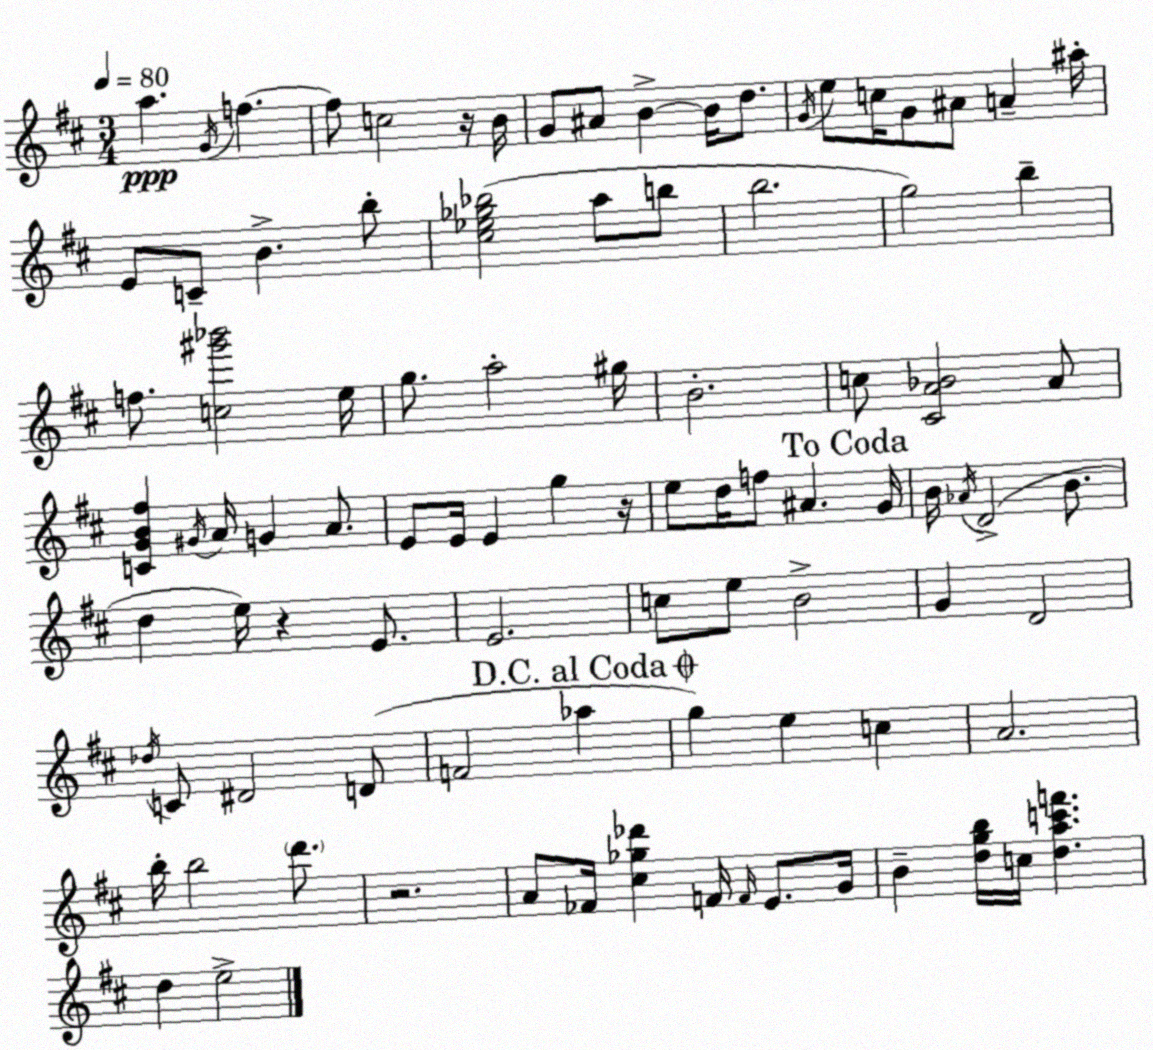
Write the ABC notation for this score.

X:1
T:
M:3/4
L:1/8
Q:1/4=80
K:D
!ppp!a3 {/G/2} =f3- | =f =c4 z/2 B/2 | G ^A !accent!B2- B/2 d3/2 | {/G/2} e =c/2 G ^A !tenuto!=A2 .^a/2 |
E !tenuto!=C !accent!B3 .b | ([c_e_g_b]4 a =b | b6 | g4) !tenuto!b2 |
=f3/2 [=c^g'_b']4 e/2 | g3/2 .a4 ^g/2 | .B6 | =c [^CA_B]4 A |
[=CGBf]2 {/^G/2} A/2 =G2 A3/2 | E E/2 E2 g2 z/2 | e d/2 =f ^A3 G/2 "^To Coda"| B/2 {/_A/2} (!accent!D4 B3/2 |
d2 e/2) z2 E3/2 | E6 | =c e !accent!B4 | G2 D4 |
{/_d/2} =C ^D4 (=D | =F4 _a2 "^D.C. al Coda"| !coda!g2) e2 =c2 | A6 |
.b/2 b4 d'3/2 | z6 | A _F/2 [c_g_d']2 =F/2 {=F/2} E3/2 =G/2 | !tenuto!B2 [dgb]/2 =c/2 [da=c'=f']3 |
d2 !accent!e4 |]